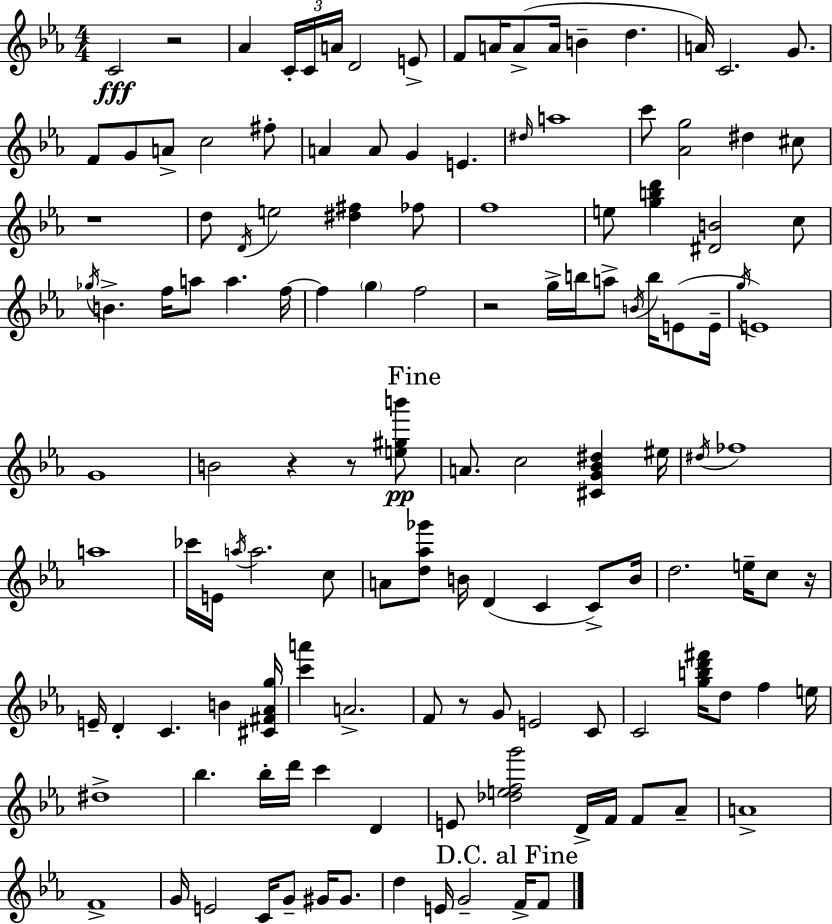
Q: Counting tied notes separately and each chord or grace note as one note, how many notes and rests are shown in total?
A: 132